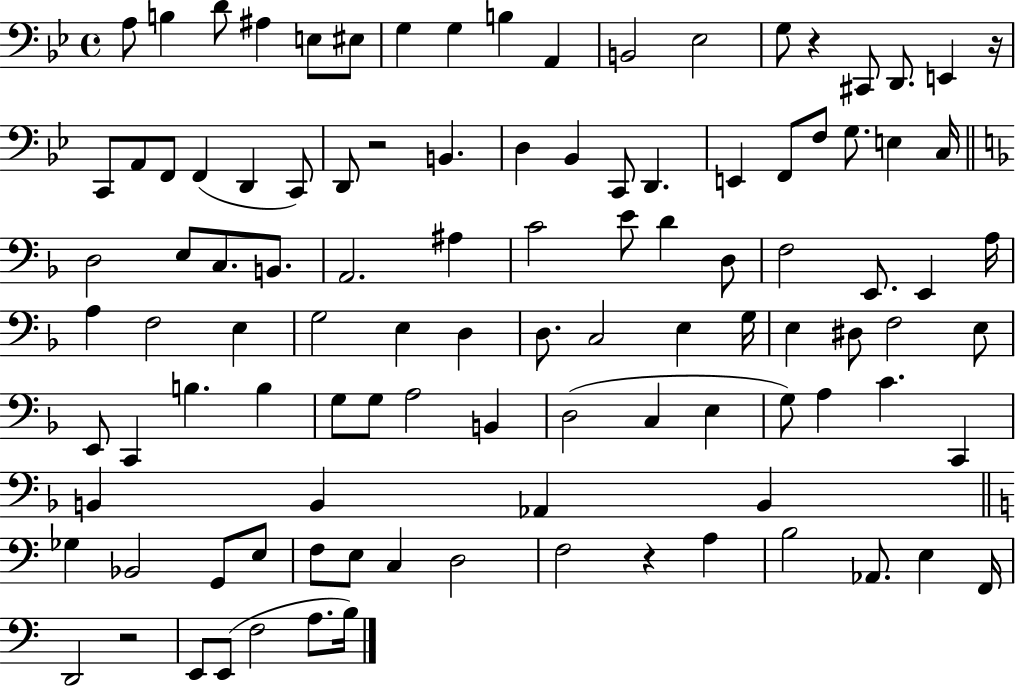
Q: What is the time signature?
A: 4/4